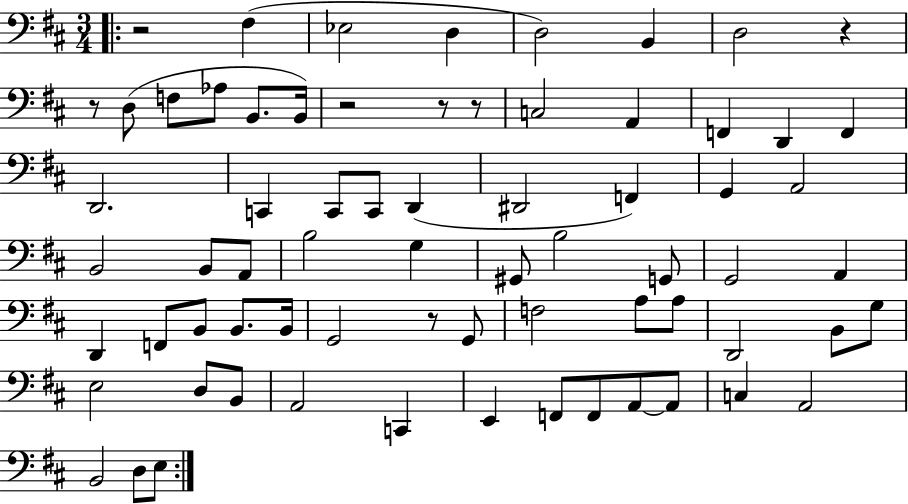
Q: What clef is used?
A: bass